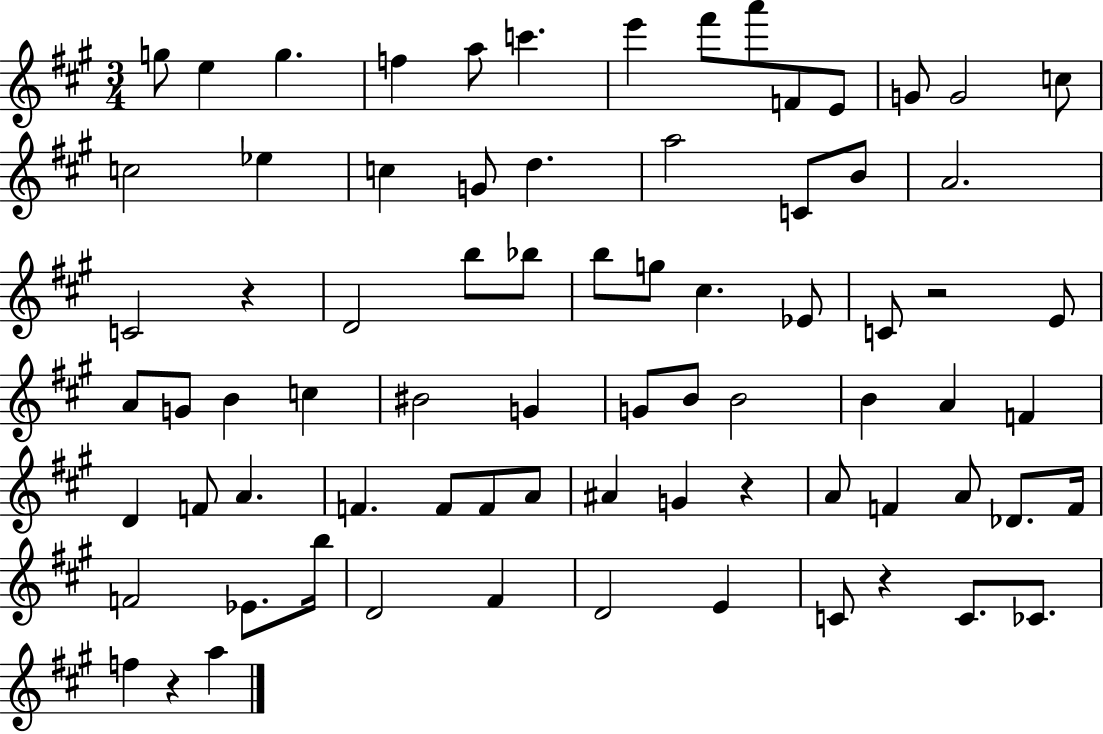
{
  \clef treble
  \numericTimeSignature
  \time 3/4
  \key a \major
  g''8 e''4 g''4. | f''4 a''8 c'''4. | e'''4 fis'''8 a'''8 f'8 e'8 | g'8 g'2 c''8 | \break c''2 ees''4 | c''4 g'8 d''4. | a''2 c'8 b'8 | a'2. | \break c'2 r4 | d'2 b''8 bes''8 | b''8 g''8 cis''4. ees'8 | c'8 r2 e'8 | \break a'8 g'8 b'4 c''4 | bis'2 g'4 | g'8 b'8 b'2 | b'4 a'4 f'4 | \break d'4 f'8 a'4. | f'4. f'8 f'8 a'8 | ais'4 g'4 r4 | a'8 f'4 a'8 des'8. f'16 | \break f'2 ees'8. b''16 | d'2 fis'4 | d'2 e'4 | c'8 r4 c'8. ces'8. | \break f''4 r4 a''4 | \bar "|."
}